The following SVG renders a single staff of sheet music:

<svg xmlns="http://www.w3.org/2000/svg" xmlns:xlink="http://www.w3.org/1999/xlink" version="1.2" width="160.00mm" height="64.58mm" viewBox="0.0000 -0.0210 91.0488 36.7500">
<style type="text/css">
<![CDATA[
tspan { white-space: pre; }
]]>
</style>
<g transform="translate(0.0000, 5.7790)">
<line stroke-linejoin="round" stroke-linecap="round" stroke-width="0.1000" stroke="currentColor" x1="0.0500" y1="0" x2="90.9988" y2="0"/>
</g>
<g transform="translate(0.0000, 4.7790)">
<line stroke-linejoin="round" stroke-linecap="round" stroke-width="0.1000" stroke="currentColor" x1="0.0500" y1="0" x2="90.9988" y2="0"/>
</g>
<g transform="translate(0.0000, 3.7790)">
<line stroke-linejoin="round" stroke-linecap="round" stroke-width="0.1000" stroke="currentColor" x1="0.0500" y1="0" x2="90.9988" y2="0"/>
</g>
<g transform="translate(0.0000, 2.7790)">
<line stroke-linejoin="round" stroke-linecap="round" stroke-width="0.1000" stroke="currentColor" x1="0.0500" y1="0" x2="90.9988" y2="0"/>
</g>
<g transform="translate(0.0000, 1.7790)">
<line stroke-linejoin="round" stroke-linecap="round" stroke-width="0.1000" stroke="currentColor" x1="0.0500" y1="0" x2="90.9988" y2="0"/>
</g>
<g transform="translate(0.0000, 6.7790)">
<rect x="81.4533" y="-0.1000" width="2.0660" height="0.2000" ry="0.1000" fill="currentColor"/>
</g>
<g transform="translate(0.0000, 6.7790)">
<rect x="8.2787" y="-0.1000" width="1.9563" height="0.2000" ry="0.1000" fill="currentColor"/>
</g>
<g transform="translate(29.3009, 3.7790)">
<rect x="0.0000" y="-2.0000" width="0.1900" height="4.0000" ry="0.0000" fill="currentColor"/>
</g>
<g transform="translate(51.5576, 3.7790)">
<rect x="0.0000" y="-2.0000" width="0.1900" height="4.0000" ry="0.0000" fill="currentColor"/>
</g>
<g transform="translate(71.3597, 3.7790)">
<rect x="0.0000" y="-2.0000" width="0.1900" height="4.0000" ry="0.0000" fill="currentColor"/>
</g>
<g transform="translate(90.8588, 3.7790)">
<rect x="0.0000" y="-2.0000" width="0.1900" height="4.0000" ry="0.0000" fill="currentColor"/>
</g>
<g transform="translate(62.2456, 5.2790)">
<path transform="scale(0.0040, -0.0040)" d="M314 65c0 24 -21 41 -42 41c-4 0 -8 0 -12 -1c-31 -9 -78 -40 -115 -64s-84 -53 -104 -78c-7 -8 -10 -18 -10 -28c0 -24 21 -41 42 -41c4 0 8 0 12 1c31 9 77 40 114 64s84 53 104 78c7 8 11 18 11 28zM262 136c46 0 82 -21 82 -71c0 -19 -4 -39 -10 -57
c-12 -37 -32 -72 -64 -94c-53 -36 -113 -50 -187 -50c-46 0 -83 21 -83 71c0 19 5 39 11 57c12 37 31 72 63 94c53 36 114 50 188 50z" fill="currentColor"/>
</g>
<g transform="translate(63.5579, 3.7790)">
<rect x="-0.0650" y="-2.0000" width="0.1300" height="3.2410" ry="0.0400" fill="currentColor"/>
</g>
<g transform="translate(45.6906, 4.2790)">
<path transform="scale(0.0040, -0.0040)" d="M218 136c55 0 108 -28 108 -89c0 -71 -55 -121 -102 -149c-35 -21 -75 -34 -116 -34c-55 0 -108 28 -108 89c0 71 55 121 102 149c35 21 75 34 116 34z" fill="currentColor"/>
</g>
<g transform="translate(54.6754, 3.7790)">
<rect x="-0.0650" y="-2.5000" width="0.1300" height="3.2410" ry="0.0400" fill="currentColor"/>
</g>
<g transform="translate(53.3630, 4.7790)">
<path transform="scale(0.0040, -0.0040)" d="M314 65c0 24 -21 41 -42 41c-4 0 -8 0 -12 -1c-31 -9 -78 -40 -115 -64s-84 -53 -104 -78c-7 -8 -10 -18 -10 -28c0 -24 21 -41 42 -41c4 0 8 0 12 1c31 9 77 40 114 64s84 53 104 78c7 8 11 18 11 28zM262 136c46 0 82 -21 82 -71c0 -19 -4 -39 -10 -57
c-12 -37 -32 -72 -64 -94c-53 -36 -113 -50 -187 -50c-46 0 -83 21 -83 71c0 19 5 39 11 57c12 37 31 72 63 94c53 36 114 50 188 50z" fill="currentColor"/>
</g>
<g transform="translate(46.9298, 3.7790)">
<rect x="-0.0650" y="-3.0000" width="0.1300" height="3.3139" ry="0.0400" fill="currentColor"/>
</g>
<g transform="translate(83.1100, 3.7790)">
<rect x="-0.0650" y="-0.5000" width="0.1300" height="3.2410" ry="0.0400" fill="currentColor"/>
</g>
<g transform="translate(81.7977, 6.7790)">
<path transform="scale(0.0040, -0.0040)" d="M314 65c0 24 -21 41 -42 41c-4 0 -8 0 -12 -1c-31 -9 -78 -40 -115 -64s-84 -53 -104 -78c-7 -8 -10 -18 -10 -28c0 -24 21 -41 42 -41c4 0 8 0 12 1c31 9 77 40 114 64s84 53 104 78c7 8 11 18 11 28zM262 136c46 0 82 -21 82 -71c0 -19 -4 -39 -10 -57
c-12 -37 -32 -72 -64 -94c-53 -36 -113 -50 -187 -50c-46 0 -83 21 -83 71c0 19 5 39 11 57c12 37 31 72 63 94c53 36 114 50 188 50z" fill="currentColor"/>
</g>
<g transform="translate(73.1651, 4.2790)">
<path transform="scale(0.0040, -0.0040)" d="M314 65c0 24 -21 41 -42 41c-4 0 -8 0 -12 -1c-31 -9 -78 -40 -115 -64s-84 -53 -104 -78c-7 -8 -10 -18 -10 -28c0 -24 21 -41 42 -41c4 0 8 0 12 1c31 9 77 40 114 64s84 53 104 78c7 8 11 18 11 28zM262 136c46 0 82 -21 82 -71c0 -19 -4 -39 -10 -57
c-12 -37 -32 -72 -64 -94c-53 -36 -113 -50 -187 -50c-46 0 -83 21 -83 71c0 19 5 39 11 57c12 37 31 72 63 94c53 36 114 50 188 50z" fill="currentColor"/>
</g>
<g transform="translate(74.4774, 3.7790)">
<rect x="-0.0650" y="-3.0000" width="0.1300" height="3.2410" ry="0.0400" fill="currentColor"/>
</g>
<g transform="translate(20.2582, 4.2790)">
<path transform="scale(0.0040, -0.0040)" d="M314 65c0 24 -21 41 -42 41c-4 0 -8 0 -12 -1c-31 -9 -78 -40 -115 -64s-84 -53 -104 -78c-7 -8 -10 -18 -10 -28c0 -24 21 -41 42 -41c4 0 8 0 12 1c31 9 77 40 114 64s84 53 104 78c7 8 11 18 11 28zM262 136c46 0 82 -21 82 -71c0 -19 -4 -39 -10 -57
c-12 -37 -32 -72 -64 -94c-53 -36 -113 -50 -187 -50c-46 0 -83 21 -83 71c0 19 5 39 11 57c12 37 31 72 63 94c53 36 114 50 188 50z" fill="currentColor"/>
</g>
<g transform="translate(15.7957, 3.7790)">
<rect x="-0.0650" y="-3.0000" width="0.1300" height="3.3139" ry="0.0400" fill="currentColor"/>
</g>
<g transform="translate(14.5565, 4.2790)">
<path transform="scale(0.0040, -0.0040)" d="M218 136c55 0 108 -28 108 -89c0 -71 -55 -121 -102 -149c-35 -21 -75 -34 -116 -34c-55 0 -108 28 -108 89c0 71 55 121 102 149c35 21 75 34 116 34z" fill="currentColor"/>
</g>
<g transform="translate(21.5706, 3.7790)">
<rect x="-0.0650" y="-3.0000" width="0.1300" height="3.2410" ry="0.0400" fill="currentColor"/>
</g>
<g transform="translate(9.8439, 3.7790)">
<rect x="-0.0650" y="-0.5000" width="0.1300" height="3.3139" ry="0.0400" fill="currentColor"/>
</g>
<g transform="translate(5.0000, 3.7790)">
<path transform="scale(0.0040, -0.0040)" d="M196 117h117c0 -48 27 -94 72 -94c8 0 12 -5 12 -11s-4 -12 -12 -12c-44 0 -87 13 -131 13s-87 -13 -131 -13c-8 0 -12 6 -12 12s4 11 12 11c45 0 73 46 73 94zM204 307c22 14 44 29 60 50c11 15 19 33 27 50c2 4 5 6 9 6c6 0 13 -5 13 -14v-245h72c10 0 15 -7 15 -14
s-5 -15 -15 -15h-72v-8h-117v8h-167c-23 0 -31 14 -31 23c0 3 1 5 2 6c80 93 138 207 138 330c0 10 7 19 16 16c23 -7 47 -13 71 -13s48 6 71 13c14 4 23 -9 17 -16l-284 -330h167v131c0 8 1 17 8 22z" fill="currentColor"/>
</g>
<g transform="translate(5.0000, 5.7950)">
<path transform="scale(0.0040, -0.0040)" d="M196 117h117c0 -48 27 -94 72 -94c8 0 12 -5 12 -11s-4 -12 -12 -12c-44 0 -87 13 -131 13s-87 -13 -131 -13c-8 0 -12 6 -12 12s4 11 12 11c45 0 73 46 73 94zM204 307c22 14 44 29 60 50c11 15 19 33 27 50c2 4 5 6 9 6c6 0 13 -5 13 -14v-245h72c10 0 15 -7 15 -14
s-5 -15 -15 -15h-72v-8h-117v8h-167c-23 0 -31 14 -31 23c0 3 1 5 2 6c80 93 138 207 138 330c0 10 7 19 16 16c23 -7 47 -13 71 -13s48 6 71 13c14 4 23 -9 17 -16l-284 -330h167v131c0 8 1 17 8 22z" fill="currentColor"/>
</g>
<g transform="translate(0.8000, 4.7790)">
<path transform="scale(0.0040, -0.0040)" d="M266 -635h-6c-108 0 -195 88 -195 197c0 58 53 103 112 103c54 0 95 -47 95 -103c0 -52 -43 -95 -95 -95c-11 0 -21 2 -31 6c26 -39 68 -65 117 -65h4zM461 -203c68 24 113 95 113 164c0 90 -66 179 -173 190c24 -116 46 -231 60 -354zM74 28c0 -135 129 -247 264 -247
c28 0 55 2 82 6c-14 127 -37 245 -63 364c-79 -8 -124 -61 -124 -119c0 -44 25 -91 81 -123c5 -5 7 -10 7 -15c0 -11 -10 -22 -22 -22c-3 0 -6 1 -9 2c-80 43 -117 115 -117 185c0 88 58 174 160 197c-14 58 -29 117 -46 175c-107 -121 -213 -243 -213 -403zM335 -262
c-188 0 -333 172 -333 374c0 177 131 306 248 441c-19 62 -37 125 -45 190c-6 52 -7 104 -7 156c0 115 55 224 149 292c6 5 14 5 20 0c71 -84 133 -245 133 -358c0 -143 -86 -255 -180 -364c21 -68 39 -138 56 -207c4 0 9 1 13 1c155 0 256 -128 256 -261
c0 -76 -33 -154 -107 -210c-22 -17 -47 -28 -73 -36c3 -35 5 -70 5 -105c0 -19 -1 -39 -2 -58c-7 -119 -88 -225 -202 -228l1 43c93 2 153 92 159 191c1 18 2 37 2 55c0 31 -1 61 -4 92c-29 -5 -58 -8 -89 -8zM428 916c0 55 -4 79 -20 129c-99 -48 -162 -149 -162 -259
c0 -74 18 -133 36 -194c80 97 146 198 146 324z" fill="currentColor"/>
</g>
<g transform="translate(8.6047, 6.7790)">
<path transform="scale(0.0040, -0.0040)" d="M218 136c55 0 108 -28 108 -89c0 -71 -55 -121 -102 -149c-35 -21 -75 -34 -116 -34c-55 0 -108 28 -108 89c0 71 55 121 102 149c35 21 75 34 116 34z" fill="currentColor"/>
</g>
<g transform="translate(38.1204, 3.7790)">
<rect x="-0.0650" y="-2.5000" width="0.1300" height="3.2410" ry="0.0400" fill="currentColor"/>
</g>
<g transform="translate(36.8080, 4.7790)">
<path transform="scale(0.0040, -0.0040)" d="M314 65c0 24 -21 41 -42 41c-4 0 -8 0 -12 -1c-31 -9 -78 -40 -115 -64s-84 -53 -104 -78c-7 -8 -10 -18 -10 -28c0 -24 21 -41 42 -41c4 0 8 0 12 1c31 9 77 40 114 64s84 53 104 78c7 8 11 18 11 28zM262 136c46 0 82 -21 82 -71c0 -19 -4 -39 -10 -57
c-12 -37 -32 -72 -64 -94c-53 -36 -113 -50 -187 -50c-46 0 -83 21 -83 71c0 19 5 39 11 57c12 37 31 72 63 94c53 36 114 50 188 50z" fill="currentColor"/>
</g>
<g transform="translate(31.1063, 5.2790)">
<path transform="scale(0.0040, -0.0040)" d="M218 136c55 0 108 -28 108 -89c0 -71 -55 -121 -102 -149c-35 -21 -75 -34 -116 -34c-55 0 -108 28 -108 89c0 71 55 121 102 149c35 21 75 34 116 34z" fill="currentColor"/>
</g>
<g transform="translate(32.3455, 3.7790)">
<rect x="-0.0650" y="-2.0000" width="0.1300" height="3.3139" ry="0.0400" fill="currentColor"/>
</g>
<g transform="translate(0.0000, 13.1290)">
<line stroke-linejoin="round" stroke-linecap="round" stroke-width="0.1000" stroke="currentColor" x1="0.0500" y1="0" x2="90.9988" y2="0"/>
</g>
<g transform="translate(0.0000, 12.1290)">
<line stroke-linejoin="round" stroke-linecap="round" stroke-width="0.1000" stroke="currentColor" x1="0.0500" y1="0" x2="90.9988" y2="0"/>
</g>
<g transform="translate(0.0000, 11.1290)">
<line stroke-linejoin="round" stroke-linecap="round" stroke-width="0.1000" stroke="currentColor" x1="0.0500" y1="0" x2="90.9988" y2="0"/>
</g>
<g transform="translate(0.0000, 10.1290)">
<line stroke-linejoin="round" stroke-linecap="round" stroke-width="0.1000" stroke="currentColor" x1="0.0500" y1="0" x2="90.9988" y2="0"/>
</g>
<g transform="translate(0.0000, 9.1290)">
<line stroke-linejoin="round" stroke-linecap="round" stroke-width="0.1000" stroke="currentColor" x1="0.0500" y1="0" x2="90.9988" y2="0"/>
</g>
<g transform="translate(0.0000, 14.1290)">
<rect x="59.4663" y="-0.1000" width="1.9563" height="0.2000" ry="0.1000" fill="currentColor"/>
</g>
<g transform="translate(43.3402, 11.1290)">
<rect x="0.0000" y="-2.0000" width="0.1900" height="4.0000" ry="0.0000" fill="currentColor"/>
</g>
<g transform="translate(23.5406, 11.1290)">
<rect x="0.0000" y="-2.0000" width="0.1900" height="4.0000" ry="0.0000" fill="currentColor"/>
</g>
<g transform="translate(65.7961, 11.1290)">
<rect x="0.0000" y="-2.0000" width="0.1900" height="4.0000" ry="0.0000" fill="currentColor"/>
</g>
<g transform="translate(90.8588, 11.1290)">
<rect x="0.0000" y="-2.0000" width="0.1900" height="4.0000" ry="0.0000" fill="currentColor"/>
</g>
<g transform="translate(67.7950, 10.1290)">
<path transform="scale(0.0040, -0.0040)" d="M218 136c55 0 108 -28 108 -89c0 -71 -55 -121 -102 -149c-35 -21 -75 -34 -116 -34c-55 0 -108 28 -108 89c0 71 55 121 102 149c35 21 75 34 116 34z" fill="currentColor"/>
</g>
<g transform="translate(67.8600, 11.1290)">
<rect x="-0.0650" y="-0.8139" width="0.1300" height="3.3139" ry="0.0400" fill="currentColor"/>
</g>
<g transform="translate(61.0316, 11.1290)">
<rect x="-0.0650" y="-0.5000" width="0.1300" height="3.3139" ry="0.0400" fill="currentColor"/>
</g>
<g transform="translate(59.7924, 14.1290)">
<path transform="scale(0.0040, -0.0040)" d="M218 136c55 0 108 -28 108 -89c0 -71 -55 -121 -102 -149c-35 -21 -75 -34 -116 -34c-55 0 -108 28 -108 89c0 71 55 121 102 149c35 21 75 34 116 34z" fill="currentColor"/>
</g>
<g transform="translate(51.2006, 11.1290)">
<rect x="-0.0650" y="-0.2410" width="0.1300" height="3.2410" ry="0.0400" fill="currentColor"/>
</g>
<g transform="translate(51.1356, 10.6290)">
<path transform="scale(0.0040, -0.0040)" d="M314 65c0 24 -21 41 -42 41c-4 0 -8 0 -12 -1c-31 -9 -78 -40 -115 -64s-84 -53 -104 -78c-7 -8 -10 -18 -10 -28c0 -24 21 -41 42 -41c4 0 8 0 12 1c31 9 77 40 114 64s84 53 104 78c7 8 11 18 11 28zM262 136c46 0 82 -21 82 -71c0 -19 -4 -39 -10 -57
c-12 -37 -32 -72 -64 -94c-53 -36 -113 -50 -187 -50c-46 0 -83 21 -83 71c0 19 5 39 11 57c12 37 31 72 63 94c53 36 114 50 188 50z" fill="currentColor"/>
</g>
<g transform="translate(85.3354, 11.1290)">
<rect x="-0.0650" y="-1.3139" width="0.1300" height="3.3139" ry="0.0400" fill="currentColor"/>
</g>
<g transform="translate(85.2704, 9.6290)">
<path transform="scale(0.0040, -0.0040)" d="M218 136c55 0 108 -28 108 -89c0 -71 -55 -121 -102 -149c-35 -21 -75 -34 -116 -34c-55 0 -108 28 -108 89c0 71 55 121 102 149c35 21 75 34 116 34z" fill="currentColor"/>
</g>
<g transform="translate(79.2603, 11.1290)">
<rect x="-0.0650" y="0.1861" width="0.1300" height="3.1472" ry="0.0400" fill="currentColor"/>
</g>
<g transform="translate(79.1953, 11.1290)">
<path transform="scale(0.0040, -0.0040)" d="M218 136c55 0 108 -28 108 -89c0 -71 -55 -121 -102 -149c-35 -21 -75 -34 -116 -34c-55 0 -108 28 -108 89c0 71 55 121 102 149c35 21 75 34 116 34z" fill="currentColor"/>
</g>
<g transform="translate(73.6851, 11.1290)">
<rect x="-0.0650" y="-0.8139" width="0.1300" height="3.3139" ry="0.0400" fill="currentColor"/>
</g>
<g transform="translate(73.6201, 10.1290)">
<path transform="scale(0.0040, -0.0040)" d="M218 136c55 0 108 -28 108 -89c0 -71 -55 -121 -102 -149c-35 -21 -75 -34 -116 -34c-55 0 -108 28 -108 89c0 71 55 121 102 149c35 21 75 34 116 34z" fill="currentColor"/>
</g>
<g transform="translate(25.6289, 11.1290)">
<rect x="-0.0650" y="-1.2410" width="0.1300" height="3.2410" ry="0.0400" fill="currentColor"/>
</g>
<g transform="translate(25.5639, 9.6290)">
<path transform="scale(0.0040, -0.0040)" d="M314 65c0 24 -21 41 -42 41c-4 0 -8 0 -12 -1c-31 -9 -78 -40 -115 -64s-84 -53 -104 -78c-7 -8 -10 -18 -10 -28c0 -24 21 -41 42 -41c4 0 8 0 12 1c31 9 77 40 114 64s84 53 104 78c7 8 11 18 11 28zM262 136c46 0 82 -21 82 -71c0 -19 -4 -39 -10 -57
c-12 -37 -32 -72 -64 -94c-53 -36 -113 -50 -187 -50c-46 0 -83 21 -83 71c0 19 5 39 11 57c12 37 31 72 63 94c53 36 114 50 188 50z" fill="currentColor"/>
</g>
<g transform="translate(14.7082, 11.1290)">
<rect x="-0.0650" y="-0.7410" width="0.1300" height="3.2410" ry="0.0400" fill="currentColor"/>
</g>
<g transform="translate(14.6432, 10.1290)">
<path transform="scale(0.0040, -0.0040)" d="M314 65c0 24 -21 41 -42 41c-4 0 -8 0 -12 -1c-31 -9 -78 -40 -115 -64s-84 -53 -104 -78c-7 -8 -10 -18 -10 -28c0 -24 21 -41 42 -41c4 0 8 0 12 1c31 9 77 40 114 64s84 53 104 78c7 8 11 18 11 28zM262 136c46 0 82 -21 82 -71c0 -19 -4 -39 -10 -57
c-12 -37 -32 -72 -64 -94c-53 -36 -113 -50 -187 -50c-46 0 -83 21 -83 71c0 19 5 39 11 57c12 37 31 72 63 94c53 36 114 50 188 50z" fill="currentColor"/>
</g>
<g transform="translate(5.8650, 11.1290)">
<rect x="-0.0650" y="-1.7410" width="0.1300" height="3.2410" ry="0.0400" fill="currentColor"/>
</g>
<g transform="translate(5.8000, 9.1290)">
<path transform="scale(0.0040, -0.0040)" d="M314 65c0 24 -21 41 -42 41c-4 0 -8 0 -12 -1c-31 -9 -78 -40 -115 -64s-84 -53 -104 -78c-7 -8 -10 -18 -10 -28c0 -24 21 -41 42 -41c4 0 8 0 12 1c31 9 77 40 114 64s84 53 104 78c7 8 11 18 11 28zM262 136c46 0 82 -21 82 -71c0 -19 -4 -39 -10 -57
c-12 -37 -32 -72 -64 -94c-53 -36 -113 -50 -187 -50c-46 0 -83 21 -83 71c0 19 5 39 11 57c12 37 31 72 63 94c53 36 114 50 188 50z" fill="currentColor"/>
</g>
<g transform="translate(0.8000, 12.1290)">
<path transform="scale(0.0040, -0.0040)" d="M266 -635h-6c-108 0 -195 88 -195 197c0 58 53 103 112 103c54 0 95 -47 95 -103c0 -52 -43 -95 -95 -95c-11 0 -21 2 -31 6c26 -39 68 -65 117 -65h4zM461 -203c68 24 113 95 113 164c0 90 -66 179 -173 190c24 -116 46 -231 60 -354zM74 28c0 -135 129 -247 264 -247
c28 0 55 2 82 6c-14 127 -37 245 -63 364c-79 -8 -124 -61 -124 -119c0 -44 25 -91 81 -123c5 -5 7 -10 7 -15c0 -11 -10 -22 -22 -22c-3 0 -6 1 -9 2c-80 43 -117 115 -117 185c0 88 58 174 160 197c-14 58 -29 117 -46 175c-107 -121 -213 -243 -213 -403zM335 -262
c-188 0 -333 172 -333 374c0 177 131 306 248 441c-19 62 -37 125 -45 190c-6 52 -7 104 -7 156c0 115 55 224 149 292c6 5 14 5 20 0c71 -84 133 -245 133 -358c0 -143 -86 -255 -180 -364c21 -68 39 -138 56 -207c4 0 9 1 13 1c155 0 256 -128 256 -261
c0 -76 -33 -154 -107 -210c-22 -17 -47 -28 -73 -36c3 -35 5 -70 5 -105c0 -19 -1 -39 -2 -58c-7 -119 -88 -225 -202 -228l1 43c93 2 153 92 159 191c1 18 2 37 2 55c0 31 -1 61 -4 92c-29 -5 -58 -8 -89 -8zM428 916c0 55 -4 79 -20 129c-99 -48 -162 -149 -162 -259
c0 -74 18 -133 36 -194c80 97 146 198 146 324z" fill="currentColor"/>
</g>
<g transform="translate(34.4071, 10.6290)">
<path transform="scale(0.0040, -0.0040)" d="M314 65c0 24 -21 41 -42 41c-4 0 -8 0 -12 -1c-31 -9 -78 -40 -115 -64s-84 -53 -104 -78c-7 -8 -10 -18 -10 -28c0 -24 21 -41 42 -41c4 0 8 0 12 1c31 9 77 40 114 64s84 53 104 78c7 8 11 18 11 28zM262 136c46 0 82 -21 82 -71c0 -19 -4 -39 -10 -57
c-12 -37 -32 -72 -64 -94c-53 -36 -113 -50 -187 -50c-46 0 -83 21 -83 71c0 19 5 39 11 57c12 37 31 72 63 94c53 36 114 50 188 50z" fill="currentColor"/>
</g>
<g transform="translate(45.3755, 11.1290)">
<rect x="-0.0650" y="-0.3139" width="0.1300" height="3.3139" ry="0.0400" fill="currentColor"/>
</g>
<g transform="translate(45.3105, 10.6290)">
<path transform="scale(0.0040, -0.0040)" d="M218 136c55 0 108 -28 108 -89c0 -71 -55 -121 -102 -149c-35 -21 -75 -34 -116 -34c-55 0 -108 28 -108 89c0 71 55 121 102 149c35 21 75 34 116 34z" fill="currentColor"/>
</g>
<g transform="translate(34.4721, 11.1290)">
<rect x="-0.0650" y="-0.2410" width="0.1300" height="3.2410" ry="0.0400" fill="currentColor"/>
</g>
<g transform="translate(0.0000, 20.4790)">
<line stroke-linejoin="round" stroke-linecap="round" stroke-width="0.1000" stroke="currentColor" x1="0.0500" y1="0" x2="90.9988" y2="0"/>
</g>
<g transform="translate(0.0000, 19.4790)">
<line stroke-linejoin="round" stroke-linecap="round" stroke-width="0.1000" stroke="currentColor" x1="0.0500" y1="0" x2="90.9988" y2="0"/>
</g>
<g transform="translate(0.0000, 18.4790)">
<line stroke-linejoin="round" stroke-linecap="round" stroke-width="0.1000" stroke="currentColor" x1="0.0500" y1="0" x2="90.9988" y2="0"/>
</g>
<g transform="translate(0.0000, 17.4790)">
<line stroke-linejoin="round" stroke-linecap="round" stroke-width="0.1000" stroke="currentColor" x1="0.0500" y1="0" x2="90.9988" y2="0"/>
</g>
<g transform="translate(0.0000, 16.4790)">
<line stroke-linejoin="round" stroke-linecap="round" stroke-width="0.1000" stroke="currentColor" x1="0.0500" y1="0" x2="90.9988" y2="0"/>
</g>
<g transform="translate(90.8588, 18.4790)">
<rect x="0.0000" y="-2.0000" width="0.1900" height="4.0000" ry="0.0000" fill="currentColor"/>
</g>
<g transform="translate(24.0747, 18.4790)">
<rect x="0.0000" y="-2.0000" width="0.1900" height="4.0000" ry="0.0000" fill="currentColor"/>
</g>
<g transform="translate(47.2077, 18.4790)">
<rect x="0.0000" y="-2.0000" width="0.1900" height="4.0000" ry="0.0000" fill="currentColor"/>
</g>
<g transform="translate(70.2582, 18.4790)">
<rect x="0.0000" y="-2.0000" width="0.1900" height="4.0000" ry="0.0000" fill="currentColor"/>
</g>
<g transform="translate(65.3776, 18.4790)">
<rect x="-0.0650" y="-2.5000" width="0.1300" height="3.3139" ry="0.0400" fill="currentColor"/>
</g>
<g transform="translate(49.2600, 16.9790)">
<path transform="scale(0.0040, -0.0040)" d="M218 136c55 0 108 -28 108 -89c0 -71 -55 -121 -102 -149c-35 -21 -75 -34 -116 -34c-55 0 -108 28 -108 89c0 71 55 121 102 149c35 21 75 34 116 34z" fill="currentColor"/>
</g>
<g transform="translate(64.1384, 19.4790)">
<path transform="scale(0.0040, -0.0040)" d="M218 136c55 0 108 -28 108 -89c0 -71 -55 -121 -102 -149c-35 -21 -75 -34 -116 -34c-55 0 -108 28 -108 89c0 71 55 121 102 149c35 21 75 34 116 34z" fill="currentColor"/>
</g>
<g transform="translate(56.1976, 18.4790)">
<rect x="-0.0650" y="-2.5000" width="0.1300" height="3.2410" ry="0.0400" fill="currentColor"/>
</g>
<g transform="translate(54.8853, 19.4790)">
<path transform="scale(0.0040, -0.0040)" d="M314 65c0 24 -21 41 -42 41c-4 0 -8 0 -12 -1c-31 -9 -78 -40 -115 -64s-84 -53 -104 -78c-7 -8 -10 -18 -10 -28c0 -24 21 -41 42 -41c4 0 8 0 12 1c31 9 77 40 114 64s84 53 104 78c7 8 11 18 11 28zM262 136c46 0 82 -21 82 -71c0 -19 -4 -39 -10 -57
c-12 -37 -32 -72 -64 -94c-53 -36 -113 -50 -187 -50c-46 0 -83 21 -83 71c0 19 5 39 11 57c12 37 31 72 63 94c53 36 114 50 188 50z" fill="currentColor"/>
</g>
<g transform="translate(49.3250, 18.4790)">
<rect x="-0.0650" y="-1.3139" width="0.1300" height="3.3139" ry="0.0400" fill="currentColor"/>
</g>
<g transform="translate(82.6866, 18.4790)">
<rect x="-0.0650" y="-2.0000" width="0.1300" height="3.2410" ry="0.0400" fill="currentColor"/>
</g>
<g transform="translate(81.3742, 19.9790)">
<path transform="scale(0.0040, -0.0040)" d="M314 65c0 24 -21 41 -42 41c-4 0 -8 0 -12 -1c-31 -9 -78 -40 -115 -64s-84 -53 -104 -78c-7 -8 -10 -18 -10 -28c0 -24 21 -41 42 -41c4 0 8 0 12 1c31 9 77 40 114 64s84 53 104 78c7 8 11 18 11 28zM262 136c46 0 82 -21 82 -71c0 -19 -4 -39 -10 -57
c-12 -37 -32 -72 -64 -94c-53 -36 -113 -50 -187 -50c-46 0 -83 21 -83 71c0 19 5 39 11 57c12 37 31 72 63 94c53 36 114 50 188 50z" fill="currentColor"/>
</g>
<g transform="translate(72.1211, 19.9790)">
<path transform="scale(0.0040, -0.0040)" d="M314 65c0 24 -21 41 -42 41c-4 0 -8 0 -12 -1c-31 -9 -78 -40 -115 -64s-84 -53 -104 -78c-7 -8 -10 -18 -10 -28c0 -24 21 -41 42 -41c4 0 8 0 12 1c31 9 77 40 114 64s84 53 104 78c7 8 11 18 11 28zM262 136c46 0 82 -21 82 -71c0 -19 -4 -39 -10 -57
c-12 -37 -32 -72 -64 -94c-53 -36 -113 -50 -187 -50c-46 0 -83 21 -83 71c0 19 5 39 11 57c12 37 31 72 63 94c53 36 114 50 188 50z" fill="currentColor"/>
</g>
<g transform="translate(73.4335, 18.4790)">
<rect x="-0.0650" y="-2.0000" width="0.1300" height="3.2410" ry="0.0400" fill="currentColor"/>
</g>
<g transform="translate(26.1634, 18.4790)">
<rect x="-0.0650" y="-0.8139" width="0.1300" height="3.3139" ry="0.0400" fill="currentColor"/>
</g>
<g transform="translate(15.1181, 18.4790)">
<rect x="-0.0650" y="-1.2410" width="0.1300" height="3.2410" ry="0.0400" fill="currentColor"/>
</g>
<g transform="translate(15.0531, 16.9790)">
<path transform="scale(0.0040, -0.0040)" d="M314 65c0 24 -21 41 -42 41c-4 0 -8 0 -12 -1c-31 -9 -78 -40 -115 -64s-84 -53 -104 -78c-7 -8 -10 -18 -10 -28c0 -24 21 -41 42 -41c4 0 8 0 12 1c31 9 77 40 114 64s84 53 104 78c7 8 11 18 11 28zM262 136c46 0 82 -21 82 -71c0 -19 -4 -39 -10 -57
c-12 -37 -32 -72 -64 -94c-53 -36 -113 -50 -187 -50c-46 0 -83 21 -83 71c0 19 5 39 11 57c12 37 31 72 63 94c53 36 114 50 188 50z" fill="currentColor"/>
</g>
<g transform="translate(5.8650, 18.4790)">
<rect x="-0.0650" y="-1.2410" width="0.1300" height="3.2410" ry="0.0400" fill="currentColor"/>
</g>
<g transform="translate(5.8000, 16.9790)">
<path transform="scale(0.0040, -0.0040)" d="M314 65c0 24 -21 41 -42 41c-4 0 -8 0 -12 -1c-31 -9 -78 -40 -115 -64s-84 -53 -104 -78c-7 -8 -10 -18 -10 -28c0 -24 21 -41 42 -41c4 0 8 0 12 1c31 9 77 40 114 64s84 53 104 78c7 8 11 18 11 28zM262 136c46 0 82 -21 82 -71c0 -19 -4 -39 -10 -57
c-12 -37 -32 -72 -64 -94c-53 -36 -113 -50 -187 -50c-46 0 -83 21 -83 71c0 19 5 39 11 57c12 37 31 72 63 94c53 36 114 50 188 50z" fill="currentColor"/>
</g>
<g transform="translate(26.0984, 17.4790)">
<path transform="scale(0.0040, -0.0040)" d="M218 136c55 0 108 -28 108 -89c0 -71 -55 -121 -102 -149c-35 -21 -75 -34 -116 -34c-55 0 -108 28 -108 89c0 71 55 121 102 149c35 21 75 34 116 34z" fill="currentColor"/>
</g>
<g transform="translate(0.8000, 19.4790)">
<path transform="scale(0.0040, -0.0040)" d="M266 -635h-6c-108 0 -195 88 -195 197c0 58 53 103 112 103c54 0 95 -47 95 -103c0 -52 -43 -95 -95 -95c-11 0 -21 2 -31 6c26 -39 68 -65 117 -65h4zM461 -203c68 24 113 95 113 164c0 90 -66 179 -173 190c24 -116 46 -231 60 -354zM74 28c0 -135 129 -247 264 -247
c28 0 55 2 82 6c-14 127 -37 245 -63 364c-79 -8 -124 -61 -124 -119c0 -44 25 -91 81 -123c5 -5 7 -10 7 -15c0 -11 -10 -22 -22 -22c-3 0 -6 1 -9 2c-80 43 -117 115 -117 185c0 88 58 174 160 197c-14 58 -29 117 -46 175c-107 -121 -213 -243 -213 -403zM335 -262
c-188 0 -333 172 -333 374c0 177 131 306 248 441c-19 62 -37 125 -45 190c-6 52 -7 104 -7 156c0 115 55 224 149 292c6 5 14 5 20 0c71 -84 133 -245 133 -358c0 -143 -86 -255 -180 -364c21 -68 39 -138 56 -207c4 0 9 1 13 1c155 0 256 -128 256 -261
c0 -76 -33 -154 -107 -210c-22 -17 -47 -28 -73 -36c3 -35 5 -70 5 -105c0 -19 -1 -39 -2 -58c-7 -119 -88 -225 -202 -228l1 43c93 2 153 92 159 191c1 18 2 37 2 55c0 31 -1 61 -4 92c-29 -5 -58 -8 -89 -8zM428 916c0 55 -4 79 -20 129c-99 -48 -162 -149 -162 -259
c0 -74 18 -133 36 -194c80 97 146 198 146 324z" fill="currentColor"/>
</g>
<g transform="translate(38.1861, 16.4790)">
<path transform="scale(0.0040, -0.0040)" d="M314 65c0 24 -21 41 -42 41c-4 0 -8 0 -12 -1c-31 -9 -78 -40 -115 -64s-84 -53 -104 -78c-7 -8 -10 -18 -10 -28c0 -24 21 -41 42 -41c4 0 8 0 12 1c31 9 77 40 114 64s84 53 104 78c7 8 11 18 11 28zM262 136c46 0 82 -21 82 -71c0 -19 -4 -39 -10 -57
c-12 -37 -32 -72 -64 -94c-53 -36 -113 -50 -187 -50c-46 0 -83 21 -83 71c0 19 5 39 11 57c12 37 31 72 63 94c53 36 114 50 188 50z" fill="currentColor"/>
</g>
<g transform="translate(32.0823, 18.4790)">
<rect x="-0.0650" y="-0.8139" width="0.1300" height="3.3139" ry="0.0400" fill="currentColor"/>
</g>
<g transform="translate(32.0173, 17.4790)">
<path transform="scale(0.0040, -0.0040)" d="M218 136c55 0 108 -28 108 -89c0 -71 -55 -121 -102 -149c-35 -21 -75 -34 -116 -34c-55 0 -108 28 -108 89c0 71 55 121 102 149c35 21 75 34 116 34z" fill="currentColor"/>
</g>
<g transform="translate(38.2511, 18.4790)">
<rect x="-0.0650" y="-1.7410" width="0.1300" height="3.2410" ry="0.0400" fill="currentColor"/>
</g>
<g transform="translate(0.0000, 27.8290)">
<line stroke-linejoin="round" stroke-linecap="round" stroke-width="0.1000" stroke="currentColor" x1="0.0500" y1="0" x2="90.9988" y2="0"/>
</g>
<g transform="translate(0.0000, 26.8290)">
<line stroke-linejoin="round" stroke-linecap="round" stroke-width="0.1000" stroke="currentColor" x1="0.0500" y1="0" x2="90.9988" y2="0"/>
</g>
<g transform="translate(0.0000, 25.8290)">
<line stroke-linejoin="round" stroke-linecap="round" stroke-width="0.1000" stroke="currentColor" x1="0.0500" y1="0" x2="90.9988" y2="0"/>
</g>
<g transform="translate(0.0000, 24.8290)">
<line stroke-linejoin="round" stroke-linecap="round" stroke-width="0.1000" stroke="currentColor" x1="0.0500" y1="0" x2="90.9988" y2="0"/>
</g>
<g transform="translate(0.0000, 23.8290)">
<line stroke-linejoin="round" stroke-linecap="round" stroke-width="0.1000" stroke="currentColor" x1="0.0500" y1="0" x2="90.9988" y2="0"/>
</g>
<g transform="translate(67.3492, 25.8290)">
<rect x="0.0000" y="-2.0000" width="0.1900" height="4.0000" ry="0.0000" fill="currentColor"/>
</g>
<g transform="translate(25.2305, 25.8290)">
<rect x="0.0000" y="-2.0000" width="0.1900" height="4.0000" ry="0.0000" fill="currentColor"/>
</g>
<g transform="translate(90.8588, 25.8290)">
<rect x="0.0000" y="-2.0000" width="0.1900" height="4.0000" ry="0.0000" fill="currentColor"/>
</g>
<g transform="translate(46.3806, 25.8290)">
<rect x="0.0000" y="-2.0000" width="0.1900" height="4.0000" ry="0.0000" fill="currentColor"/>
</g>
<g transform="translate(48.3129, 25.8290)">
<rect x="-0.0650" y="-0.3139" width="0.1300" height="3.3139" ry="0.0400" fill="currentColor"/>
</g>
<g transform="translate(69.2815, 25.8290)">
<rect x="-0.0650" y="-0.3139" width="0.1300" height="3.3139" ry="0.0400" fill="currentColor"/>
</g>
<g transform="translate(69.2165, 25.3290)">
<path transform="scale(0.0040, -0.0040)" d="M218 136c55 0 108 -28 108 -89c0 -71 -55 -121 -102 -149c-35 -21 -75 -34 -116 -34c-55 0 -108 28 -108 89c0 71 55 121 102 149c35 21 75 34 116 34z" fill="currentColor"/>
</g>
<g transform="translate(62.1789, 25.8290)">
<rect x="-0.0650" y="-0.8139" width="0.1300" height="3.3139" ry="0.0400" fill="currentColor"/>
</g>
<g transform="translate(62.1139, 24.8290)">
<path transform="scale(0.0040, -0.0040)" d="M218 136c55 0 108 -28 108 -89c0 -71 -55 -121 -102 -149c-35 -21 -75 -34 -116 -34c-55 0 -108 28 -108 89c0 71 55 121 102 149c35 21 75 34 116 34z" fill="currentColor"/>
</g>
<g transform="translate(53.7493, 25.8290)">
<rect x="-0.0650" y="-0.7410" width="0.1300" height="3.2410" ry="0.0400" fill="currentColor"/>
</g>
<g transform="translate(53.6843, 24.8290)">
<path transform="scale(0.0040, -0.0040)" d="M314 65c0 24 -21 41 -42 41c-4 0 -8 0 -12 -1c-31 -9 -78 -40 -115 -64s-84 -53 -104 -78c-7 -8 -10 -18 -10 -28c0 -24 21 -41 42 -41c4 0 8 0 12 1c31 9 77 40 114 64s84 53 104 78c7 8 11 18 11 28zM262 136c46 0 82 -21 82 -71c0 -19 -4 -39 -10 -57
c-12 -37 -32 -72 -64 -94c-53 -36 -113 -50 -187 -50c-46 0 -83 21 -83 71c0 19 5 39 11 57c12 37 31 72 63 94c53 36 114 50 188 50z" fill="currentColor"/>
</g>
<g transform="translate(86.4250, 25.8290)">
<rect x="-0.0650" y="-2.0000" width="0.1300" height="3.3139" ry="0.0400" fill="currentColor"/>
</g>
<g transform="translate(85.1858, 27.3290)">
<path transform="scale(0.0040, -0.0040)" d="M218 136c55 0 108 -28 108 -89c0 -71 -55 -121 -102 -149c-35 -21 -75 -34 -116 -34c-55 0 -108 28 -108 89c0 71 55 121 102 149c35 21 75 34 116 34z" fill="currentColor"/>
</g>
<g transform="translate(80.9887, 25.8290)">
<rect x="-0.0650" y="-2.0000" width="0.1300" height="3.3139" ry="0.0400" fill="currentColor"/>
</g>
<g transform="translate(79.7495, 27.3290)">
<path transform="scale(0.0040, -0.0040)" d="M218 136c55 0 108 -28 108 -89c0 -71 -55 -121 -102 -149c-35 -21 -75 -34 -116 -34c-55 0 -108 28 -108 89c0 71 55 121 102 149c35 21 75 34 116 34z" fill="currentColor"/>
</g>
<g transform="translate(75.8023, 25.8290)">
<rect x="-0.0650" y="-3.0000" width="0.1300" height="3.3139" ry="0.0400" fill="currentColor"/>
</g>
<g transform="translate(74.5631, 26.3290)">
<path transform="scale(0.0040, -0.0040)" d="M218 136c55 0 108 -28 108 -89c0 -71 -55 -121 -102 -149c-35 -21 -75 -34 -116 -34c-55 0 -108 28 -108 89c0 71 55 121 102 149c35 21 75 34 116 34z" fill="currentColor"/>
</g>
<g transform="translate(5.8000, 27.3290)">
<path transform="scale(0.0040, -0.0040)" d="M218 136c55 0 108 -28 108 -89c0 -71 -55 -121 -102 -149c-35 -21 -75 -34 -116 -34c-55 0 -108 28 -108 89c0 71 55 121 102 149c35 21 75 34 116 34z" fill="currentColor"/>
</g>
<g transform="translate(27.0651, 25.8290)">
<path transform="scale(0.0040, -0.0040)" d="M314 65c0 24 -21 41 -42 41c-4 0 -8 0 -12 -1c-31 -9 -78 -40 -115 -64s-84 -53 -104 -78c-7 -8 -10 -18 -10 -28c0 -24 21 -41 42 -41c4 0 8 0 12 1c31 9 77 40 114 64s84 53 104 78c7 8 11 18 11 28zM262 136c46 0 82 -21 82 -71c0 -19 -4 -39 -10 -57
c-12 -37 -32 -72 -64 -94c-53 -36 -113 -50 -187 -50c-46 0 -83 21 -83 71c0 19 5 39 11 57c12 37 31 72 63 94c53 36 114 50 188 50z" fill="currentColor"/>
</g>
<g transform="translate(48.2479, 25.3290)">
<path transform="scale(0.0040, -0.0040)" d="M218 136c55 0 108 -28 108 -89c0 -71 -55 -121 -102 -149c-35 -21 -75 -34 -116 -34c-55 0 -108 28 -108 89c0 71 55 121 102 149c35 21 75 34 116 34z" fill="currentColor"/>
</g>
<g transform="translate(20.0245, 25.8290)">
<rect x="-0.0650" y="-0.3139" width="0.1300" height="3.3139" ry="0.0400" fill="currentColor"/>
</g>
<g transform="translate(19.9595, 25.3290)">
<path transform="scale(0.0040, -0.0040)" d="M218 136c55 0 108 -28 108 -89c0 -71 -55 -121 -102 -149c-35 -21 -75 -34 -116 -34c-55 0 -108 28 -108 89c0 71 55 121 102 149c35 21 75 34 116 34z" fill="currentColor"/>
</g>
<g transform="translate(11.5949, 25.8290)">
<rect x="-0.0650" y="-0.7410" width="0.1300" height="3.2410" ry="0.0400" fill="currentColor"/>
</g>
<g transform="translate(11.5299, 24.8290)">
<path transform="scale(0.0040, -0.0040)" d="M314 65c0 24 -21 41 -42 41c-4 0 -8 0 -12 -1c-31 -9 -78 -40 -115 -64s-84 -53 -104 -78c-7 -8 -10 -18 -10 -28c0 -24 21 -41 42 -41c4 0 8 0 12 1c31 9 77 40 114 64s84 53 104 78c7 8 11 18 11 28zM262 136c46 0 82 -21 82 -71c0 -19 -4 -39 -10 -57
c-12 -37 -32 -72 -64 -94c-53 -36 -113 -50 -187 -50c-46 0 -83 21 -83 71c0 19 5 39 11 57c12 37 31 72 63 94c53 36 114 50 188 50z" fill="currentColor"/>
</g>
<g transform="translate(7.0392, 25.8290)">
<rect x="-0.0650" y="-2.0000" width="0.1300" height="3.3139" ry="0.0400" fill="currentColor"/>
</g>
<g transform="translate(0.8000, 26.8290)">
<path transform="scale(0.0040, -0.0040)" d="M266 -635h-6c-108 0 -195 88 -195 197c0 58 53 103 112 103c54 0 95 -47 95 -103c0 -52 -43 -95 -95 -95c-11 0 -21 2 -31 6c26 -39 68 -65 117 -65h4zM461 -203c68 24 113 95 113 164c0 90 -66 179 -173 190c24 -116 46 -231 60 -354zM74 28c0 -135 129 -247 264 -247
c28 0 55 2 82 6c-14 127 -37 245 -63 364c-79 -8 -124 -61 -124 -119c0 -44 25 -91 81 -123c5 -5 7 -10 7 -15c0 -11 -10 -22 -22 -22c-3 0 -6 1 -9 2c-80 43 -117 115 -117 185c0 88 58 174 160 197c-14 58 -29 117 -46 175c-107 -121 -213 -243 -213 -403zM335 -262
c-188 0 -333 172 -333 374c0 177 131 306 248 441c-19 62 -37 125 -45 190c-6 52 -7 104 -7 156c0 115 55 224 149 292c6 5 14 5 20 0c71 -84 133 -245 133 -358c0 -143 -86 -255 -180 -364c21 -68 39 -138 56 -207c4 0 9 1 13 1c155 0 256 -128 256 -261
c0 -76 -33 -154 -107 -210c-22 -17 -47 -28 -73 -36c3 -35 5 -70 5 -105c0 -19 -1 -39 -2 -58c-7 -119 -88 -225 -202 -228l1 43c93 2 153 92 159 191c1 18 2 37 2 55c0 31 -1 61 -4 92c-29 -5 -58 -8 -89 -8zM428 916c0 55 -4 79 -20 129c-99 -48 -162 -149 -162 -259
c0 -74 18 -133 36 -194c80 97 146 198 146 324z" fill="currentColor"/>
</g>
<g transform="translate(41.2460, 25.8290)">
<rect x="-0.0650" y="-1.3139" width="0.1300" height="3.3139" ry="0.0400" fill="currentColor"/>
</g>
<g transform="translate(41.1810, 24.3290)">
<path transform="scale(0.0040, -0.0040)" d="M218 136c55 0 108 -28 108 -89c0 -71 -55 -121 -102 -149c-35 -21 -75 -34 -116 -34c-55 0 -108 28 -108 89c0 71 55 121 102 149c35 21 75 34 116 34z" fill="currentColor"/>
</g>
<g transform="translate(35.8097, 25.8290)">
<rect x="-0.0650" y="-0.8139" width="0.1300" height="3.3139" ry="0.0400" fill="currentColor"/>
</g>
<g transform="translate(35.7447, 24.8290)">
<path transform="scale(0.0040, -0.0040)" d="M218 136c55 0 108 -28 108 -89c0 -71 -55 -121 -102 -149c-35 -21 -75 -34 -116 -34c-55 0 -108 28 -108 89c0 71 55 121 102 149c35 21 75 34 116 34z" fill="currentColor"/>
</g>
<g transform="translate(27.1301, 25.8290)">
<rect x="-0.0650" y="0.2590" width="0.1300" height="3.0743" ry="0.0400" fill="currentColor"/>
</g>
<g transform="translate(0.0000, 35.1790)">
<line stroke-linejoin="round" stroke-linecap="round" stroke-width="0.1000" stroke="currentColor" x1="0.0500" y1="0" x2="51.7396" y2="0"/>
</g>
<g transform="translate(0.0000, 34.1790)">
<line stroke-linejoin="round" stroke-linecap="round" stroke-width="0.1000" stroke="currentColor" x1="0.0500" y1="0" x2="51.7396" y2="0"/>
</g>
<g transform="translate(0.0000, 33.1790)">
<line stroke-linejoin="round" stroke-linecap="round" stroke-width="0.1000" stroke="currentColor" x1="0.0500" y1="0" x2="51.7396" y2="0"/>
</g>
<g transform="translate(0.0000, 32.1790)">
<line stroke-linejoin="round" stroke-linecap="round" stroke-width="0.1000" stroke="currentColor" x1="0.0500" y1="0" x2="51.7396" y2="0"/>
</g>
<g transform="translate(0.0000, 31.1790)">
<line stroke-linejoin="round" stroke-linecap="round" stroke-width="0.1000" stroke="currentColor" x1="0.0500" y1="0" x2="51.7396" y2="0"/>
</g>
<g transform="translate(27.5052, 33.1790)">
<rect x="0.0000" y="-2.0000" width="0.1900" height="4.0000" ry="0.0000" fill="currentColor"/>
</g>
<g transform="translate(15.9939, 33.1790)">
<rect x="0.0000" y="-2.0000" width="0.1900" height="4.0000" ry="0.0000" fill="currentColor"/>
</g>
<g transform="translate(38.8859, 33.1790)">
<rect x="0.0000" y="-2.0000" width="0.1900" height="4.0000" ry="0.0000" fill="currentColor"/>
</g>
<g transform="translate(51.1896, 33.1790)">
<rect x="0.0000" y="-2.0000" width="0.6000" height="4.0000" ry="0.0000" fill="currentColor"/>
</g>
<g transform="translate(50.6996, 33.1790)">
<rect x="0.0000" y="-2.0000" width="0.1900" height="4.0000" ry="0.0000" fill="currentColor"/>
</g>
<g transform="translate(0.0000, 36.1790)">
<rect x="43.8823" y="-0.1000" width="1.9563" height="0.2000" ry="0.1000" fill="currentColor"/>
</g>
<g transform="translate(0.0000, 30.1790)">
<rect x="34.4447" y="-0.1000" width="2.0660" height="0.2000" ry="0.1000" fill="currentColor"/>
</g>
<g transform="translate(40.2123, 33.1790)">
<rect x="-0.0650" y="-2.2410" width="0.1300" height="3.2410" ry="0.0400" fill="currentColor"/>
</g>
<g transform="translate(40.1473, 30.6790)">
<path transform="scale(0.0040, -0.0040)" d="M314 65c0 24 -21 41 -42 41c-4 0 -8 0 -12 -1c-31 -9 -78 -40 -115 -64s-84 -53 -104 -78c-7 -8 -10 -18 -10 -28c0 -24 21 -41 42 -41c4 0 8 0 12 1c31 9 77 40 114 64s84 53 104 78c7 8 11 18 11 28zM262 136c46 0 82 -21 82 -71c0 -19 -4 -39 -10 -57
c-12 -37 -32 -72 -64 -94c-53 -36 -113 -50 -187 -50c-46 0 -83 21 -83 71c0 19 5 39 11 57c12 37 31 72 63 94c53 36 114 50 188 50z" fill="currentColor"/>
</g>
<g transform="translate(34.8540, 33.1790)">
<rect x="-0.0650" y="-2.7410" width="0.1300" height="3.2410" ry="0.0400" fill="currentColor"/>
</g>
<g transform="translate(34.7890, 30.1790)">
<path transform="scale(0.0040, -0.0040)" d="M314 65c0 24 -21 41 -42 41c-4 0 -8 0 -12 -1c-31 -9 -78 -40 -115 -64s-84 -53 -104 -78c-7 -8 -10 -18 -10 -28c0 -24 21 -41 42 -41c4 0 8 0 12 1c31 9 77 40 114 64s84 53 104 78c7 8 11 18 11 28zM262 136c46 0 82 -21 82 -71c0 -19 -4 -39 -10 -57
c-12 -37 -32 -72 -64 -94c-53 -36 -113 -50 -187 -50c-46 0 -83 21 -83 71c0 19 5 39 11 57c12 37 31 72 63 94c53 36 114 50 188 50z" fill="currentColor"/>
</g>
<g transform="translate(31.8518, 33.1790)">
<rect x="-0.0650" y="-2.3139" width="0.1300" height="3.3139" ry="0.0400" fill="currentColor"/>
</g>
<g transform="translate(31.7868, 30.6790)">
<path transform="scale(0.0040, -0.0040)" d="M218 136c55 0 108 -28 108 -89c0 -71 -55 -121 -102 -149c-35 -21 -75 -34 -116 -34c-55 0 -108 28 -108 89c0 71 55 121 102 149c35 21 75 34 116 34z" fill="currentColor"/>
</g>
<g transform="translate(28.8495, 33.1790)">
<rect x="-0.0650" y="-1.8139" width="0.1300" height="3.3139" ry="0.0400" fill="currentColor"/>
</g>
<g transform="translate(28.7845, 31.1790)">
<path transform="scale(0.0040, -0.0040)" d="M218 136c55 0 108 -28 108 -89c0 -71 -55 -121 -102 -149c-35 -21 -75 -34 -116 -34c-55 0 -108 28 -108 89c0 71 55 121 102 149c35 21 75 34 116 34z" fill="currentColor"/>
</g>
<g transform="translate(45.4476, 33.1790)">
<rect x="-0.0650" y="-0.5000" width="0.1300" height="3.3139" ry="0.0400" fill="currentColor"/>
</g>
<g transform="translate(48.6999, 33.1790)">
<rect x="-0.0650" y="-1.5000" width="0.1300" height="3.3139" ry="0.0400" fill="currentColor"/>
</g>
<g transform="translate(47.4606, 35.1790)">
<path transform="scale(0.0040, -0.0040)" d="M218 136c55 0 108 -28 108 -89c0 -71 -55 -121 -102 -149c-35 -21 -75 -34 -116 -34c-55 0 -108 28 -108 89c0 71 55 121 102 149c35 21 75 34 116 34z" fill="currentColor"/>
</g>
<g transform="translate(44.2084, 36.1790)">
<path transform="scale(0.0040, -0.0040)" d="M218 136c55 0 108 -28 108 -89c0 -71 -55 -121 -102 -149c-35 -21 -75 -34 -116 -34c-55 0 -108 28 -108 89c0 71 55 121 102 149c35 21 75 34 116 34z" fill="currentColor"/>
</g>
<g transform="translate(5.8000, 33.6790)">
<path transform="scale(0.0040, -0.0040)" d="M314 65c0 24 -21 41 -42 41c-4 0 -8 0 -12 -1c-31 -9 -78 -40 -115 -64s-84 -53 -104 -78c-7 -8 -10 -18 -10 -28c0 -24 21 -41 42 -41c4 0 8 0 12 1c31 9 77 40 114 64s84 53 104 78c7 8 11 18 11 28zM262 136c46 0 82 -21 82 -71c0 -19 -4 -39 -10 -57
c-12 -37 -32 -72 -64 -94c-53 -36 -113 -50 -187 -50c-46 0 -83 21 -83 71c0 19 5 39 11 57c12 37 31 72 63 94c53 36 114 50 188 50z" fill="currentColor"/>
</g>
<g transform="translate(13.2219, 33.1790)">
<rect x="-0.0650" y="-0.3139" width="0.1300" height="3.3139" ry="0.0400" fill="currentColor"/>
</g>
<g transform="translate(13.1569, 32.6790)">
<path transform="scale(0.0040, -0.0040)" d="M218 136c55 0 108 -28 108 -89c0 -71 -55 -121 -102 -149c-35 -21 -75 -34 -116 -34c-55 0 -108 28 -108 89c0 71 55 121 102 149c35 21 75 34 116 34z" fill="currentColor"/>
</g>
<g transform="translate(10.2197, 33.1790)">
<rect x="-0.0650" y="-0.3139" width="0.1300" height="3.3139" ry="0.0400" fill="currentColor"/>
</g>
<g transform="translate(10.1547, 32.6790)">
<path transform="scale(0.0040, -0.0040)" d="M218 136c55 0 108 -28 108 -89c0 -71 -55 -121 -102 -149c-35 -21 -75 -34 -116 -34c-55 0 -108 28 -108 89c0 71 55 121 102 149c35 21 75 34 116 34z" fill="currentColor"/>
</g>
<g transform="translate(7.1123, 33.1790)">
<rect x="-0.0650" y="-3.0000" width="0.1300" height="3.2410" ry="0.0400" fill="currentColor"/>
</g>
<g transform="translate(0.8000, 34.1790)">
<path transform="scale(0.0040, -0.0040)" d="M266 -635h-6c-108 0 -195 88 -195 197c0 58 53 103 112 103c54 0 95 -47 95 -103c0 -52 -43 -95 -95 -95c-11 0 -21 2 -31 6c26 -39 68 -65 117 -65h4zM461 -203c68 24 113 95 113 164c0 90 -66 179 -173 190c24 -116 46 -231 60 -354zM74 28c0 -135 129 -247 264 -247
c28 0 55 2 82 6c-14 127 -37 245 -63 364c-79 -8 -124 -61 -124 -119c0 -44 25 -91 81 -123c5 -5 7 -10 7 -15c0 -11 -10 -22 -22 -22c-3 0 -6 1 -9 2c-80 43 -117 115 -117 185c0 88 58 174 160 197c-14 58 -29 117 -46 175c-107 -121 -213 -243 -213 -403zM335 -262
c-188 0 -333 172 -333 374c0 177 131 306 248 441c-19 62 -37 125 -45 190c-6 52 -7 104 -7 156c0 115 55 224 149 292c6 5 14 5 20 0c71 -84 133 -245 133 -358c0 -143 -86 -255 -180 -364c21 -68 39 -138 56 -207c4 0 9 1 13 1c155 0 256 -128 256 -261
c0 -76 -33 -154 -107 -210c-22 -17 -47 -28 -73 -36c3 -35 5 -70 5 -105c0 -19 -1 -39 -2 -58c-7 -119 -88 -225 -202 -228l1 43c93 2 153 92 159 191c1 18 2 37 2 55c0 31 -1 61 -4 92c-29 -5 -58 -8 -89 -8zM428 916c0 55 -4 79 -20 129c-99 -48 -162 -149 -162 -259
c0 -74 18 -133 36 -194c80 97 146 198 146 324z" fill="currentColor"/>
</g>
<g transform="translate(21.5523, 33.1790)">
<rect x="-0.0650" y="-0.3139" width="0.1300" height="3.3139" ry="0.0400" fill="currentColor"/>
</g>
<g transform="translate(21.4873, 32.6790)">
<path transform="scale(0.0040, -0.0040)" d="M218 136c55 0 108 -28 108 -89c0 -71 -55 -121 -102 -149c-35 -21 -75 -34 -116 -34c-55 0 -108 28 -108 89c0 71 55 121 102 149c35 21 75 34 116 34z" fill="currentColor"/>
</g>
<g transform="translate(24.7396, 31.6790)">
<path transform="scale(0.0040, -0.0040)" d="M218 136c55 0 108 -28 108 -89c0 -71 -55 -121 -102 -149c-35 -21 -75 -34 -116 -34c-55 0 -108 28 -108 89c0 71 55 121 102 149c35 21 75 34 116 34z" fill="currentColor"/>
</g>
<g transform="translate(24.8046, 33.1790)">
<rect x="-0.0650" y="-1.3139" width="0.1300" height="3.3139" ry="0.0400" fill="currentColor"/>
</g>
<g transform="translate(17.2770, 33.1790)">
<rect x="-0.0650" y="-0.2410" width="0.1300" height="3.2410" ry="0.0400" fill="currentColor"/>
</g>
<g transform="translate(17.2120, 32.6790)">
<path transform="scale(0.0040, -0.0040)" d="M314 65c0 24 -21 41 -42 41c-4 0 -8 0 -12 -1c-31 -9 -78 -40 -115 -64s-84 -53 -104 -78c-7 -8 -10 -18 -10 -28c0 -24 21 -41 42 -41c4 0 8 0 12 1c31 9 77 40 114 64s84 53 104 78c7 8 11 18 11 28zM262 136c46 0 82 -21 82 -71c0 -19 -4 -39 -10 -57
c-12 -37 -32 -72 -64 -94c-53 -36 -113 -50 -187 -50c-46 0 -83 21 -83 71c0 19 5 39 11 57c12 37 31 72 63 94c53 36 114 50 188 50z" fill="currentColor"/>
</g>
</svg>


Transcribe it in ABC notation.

X:1
T:
M:4/4
L:1/8
K:C
C2 A2 A4 | F2 G4 A2 | G4 F4 | A4 C4 |
f4 d4 | e4 c4 | c2 c4 C2 | d2 d2 B2 e2 |
e4 e4 | d2 d2 f4 | e2 G4 G2 | F4 F4 |
F2 d4 c2 | B4 d2 e2 | c2 d4 d2 | c2 A2 F2 F2 |
A4 c2 c2 | c4 c2 e2 | f2 g2 a4 | g4 C2 E2 |]